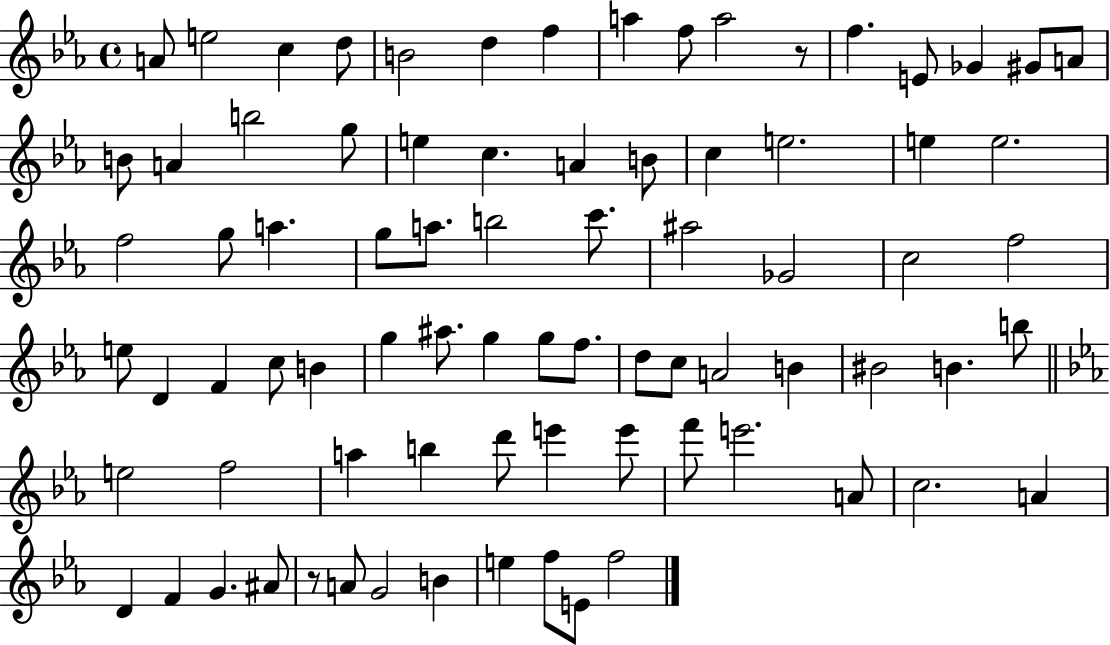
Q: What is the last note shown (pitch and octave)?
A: F5